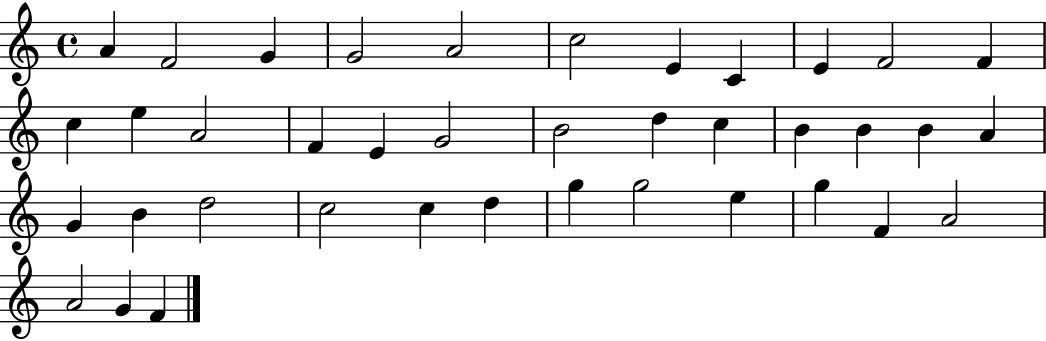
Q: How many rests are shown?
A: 0